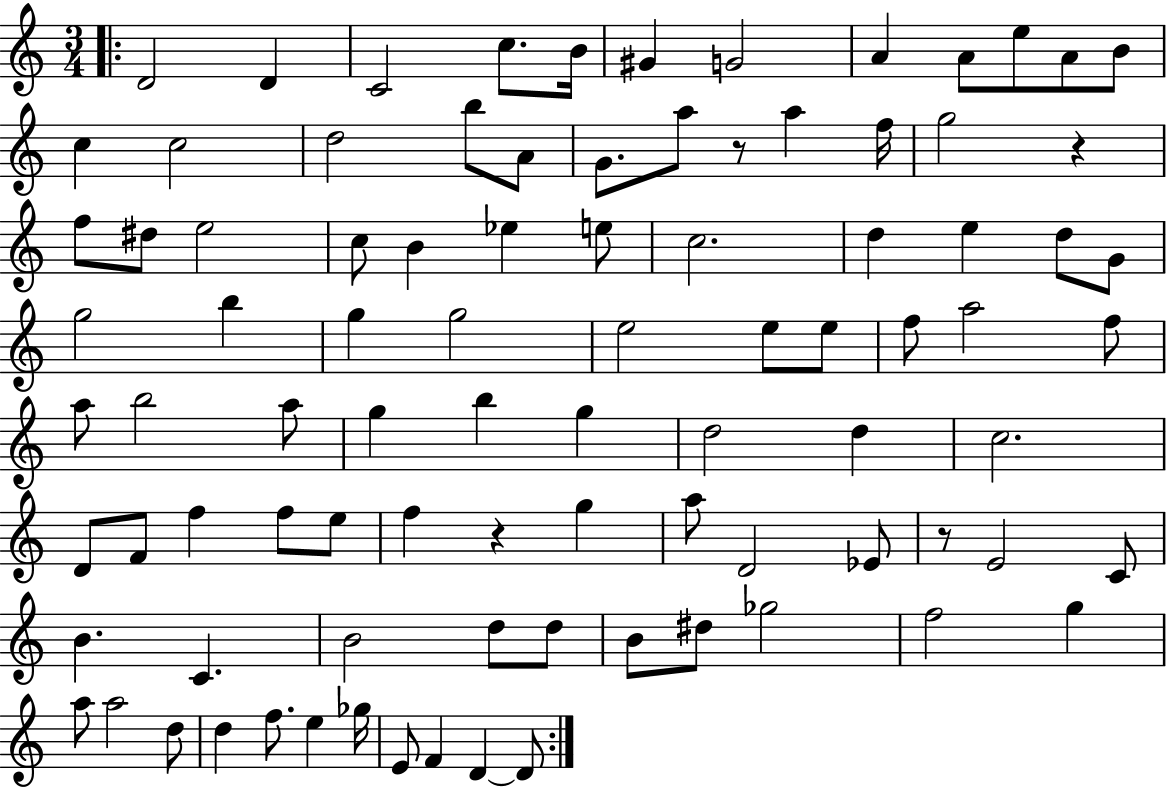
D4/h D4/q C4/h C5/e. B4/s G#4/q G4/h A4/q A4/e E5/e A4/e B4/e C5/q C5/h D5/h B5/e A4/e G4/e. A5/e R/e A5/q F5/s G5/h R/q F5/e D#5/e E5/h C5/e B4/q Eb5/q E5/e C5/h. D5/q E5/q D5/e G4/e G5/h B5/q G5/q G5/h E5/h E5/e E5/e F5/e A5/h F5/e A5/e B5/h A5/e G5/q B5/q G5/q D5/h D5/q C5/h. D4/e F4/e F5/q F5/e E5/e F5/q R/q G5/q A5/e D4/h Eb4/e R/e E4/h C4/e B4/q. C4/q. B4/h D5/e D5/e B4/e D#5/e Gb5/h F5/h G5/q A5/e A5/h D5/e D5/q F5/e. E5/q Gb5/s E4/e F4/q D4/q D4/e